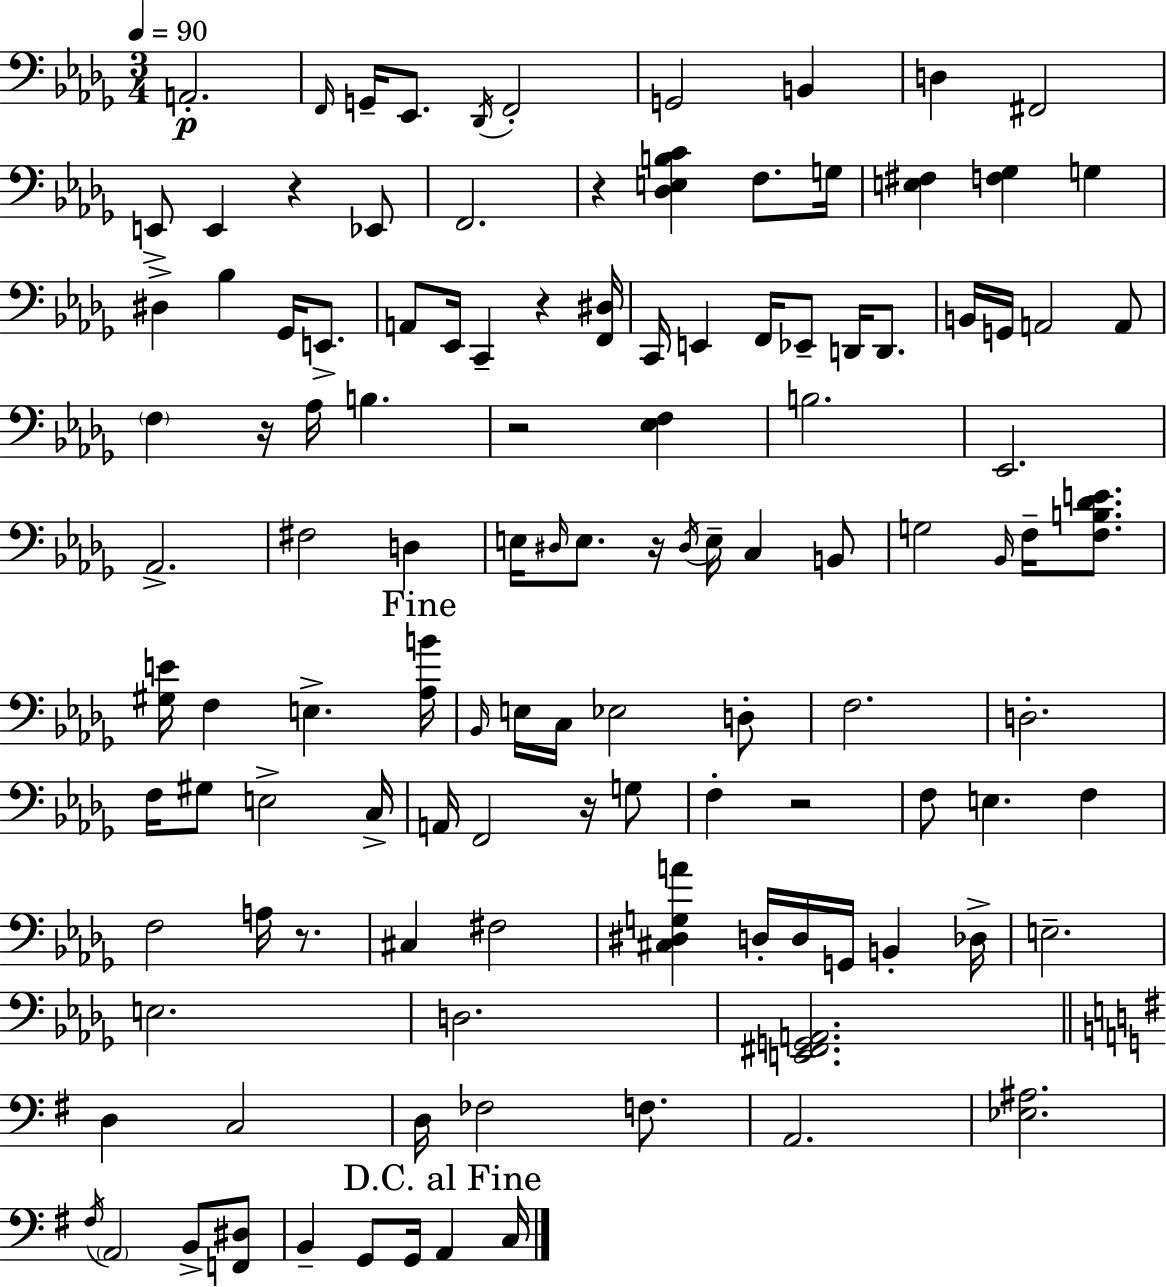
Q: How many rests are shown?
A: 9